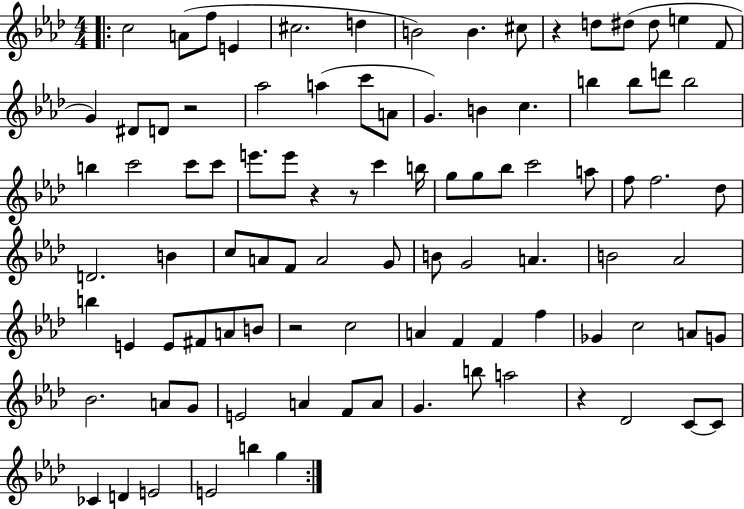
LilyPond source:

{
  \clef treble
  \numericTimeSignature
  \time 4/4
  \key aes \major
  \repeat volta 2 { \bar ".|:" c''2 a'8( f''8 e'4 | cis''2. d''4 | b'2) b'4. cis''8 | r4 d''8 dis''8( dis''8 e''4 f'8 | \break g'4) dis'8 d'8 r2 | aes''2 a''4( c'''8 a'8 | g'4.) b'4 c''4. | b''4 b''8 d'''8 b''2 | \break b''4 c'''2 c'''8 c'''8 | e'''8. e'''8 r4 r8 c'''4 b''16 | g''8 g''8 bes''8 c'''2 a''8 | f''8 f''2. des''8 | \break d'2. b'4 | c''8 a'8 f'8 a'2 g'8 | b'8 g'2 a'4. | b'2 aes'2 | \break b''4 e'4 e'8 fis'8 a'8 b'8 | r2 c''2 | a'4 f'4 f'4 f''4 | ges'4 c''2 a'8 g'8 | \break bes'2. a'8 g'8 | e'2 a'4 f'8 a'8 | g'4. b''8 a''2 | r4 des'2 c'8~ c'8 | \break ces'4 d'4 e'2 | e'2 b''4 g''4 | }
}